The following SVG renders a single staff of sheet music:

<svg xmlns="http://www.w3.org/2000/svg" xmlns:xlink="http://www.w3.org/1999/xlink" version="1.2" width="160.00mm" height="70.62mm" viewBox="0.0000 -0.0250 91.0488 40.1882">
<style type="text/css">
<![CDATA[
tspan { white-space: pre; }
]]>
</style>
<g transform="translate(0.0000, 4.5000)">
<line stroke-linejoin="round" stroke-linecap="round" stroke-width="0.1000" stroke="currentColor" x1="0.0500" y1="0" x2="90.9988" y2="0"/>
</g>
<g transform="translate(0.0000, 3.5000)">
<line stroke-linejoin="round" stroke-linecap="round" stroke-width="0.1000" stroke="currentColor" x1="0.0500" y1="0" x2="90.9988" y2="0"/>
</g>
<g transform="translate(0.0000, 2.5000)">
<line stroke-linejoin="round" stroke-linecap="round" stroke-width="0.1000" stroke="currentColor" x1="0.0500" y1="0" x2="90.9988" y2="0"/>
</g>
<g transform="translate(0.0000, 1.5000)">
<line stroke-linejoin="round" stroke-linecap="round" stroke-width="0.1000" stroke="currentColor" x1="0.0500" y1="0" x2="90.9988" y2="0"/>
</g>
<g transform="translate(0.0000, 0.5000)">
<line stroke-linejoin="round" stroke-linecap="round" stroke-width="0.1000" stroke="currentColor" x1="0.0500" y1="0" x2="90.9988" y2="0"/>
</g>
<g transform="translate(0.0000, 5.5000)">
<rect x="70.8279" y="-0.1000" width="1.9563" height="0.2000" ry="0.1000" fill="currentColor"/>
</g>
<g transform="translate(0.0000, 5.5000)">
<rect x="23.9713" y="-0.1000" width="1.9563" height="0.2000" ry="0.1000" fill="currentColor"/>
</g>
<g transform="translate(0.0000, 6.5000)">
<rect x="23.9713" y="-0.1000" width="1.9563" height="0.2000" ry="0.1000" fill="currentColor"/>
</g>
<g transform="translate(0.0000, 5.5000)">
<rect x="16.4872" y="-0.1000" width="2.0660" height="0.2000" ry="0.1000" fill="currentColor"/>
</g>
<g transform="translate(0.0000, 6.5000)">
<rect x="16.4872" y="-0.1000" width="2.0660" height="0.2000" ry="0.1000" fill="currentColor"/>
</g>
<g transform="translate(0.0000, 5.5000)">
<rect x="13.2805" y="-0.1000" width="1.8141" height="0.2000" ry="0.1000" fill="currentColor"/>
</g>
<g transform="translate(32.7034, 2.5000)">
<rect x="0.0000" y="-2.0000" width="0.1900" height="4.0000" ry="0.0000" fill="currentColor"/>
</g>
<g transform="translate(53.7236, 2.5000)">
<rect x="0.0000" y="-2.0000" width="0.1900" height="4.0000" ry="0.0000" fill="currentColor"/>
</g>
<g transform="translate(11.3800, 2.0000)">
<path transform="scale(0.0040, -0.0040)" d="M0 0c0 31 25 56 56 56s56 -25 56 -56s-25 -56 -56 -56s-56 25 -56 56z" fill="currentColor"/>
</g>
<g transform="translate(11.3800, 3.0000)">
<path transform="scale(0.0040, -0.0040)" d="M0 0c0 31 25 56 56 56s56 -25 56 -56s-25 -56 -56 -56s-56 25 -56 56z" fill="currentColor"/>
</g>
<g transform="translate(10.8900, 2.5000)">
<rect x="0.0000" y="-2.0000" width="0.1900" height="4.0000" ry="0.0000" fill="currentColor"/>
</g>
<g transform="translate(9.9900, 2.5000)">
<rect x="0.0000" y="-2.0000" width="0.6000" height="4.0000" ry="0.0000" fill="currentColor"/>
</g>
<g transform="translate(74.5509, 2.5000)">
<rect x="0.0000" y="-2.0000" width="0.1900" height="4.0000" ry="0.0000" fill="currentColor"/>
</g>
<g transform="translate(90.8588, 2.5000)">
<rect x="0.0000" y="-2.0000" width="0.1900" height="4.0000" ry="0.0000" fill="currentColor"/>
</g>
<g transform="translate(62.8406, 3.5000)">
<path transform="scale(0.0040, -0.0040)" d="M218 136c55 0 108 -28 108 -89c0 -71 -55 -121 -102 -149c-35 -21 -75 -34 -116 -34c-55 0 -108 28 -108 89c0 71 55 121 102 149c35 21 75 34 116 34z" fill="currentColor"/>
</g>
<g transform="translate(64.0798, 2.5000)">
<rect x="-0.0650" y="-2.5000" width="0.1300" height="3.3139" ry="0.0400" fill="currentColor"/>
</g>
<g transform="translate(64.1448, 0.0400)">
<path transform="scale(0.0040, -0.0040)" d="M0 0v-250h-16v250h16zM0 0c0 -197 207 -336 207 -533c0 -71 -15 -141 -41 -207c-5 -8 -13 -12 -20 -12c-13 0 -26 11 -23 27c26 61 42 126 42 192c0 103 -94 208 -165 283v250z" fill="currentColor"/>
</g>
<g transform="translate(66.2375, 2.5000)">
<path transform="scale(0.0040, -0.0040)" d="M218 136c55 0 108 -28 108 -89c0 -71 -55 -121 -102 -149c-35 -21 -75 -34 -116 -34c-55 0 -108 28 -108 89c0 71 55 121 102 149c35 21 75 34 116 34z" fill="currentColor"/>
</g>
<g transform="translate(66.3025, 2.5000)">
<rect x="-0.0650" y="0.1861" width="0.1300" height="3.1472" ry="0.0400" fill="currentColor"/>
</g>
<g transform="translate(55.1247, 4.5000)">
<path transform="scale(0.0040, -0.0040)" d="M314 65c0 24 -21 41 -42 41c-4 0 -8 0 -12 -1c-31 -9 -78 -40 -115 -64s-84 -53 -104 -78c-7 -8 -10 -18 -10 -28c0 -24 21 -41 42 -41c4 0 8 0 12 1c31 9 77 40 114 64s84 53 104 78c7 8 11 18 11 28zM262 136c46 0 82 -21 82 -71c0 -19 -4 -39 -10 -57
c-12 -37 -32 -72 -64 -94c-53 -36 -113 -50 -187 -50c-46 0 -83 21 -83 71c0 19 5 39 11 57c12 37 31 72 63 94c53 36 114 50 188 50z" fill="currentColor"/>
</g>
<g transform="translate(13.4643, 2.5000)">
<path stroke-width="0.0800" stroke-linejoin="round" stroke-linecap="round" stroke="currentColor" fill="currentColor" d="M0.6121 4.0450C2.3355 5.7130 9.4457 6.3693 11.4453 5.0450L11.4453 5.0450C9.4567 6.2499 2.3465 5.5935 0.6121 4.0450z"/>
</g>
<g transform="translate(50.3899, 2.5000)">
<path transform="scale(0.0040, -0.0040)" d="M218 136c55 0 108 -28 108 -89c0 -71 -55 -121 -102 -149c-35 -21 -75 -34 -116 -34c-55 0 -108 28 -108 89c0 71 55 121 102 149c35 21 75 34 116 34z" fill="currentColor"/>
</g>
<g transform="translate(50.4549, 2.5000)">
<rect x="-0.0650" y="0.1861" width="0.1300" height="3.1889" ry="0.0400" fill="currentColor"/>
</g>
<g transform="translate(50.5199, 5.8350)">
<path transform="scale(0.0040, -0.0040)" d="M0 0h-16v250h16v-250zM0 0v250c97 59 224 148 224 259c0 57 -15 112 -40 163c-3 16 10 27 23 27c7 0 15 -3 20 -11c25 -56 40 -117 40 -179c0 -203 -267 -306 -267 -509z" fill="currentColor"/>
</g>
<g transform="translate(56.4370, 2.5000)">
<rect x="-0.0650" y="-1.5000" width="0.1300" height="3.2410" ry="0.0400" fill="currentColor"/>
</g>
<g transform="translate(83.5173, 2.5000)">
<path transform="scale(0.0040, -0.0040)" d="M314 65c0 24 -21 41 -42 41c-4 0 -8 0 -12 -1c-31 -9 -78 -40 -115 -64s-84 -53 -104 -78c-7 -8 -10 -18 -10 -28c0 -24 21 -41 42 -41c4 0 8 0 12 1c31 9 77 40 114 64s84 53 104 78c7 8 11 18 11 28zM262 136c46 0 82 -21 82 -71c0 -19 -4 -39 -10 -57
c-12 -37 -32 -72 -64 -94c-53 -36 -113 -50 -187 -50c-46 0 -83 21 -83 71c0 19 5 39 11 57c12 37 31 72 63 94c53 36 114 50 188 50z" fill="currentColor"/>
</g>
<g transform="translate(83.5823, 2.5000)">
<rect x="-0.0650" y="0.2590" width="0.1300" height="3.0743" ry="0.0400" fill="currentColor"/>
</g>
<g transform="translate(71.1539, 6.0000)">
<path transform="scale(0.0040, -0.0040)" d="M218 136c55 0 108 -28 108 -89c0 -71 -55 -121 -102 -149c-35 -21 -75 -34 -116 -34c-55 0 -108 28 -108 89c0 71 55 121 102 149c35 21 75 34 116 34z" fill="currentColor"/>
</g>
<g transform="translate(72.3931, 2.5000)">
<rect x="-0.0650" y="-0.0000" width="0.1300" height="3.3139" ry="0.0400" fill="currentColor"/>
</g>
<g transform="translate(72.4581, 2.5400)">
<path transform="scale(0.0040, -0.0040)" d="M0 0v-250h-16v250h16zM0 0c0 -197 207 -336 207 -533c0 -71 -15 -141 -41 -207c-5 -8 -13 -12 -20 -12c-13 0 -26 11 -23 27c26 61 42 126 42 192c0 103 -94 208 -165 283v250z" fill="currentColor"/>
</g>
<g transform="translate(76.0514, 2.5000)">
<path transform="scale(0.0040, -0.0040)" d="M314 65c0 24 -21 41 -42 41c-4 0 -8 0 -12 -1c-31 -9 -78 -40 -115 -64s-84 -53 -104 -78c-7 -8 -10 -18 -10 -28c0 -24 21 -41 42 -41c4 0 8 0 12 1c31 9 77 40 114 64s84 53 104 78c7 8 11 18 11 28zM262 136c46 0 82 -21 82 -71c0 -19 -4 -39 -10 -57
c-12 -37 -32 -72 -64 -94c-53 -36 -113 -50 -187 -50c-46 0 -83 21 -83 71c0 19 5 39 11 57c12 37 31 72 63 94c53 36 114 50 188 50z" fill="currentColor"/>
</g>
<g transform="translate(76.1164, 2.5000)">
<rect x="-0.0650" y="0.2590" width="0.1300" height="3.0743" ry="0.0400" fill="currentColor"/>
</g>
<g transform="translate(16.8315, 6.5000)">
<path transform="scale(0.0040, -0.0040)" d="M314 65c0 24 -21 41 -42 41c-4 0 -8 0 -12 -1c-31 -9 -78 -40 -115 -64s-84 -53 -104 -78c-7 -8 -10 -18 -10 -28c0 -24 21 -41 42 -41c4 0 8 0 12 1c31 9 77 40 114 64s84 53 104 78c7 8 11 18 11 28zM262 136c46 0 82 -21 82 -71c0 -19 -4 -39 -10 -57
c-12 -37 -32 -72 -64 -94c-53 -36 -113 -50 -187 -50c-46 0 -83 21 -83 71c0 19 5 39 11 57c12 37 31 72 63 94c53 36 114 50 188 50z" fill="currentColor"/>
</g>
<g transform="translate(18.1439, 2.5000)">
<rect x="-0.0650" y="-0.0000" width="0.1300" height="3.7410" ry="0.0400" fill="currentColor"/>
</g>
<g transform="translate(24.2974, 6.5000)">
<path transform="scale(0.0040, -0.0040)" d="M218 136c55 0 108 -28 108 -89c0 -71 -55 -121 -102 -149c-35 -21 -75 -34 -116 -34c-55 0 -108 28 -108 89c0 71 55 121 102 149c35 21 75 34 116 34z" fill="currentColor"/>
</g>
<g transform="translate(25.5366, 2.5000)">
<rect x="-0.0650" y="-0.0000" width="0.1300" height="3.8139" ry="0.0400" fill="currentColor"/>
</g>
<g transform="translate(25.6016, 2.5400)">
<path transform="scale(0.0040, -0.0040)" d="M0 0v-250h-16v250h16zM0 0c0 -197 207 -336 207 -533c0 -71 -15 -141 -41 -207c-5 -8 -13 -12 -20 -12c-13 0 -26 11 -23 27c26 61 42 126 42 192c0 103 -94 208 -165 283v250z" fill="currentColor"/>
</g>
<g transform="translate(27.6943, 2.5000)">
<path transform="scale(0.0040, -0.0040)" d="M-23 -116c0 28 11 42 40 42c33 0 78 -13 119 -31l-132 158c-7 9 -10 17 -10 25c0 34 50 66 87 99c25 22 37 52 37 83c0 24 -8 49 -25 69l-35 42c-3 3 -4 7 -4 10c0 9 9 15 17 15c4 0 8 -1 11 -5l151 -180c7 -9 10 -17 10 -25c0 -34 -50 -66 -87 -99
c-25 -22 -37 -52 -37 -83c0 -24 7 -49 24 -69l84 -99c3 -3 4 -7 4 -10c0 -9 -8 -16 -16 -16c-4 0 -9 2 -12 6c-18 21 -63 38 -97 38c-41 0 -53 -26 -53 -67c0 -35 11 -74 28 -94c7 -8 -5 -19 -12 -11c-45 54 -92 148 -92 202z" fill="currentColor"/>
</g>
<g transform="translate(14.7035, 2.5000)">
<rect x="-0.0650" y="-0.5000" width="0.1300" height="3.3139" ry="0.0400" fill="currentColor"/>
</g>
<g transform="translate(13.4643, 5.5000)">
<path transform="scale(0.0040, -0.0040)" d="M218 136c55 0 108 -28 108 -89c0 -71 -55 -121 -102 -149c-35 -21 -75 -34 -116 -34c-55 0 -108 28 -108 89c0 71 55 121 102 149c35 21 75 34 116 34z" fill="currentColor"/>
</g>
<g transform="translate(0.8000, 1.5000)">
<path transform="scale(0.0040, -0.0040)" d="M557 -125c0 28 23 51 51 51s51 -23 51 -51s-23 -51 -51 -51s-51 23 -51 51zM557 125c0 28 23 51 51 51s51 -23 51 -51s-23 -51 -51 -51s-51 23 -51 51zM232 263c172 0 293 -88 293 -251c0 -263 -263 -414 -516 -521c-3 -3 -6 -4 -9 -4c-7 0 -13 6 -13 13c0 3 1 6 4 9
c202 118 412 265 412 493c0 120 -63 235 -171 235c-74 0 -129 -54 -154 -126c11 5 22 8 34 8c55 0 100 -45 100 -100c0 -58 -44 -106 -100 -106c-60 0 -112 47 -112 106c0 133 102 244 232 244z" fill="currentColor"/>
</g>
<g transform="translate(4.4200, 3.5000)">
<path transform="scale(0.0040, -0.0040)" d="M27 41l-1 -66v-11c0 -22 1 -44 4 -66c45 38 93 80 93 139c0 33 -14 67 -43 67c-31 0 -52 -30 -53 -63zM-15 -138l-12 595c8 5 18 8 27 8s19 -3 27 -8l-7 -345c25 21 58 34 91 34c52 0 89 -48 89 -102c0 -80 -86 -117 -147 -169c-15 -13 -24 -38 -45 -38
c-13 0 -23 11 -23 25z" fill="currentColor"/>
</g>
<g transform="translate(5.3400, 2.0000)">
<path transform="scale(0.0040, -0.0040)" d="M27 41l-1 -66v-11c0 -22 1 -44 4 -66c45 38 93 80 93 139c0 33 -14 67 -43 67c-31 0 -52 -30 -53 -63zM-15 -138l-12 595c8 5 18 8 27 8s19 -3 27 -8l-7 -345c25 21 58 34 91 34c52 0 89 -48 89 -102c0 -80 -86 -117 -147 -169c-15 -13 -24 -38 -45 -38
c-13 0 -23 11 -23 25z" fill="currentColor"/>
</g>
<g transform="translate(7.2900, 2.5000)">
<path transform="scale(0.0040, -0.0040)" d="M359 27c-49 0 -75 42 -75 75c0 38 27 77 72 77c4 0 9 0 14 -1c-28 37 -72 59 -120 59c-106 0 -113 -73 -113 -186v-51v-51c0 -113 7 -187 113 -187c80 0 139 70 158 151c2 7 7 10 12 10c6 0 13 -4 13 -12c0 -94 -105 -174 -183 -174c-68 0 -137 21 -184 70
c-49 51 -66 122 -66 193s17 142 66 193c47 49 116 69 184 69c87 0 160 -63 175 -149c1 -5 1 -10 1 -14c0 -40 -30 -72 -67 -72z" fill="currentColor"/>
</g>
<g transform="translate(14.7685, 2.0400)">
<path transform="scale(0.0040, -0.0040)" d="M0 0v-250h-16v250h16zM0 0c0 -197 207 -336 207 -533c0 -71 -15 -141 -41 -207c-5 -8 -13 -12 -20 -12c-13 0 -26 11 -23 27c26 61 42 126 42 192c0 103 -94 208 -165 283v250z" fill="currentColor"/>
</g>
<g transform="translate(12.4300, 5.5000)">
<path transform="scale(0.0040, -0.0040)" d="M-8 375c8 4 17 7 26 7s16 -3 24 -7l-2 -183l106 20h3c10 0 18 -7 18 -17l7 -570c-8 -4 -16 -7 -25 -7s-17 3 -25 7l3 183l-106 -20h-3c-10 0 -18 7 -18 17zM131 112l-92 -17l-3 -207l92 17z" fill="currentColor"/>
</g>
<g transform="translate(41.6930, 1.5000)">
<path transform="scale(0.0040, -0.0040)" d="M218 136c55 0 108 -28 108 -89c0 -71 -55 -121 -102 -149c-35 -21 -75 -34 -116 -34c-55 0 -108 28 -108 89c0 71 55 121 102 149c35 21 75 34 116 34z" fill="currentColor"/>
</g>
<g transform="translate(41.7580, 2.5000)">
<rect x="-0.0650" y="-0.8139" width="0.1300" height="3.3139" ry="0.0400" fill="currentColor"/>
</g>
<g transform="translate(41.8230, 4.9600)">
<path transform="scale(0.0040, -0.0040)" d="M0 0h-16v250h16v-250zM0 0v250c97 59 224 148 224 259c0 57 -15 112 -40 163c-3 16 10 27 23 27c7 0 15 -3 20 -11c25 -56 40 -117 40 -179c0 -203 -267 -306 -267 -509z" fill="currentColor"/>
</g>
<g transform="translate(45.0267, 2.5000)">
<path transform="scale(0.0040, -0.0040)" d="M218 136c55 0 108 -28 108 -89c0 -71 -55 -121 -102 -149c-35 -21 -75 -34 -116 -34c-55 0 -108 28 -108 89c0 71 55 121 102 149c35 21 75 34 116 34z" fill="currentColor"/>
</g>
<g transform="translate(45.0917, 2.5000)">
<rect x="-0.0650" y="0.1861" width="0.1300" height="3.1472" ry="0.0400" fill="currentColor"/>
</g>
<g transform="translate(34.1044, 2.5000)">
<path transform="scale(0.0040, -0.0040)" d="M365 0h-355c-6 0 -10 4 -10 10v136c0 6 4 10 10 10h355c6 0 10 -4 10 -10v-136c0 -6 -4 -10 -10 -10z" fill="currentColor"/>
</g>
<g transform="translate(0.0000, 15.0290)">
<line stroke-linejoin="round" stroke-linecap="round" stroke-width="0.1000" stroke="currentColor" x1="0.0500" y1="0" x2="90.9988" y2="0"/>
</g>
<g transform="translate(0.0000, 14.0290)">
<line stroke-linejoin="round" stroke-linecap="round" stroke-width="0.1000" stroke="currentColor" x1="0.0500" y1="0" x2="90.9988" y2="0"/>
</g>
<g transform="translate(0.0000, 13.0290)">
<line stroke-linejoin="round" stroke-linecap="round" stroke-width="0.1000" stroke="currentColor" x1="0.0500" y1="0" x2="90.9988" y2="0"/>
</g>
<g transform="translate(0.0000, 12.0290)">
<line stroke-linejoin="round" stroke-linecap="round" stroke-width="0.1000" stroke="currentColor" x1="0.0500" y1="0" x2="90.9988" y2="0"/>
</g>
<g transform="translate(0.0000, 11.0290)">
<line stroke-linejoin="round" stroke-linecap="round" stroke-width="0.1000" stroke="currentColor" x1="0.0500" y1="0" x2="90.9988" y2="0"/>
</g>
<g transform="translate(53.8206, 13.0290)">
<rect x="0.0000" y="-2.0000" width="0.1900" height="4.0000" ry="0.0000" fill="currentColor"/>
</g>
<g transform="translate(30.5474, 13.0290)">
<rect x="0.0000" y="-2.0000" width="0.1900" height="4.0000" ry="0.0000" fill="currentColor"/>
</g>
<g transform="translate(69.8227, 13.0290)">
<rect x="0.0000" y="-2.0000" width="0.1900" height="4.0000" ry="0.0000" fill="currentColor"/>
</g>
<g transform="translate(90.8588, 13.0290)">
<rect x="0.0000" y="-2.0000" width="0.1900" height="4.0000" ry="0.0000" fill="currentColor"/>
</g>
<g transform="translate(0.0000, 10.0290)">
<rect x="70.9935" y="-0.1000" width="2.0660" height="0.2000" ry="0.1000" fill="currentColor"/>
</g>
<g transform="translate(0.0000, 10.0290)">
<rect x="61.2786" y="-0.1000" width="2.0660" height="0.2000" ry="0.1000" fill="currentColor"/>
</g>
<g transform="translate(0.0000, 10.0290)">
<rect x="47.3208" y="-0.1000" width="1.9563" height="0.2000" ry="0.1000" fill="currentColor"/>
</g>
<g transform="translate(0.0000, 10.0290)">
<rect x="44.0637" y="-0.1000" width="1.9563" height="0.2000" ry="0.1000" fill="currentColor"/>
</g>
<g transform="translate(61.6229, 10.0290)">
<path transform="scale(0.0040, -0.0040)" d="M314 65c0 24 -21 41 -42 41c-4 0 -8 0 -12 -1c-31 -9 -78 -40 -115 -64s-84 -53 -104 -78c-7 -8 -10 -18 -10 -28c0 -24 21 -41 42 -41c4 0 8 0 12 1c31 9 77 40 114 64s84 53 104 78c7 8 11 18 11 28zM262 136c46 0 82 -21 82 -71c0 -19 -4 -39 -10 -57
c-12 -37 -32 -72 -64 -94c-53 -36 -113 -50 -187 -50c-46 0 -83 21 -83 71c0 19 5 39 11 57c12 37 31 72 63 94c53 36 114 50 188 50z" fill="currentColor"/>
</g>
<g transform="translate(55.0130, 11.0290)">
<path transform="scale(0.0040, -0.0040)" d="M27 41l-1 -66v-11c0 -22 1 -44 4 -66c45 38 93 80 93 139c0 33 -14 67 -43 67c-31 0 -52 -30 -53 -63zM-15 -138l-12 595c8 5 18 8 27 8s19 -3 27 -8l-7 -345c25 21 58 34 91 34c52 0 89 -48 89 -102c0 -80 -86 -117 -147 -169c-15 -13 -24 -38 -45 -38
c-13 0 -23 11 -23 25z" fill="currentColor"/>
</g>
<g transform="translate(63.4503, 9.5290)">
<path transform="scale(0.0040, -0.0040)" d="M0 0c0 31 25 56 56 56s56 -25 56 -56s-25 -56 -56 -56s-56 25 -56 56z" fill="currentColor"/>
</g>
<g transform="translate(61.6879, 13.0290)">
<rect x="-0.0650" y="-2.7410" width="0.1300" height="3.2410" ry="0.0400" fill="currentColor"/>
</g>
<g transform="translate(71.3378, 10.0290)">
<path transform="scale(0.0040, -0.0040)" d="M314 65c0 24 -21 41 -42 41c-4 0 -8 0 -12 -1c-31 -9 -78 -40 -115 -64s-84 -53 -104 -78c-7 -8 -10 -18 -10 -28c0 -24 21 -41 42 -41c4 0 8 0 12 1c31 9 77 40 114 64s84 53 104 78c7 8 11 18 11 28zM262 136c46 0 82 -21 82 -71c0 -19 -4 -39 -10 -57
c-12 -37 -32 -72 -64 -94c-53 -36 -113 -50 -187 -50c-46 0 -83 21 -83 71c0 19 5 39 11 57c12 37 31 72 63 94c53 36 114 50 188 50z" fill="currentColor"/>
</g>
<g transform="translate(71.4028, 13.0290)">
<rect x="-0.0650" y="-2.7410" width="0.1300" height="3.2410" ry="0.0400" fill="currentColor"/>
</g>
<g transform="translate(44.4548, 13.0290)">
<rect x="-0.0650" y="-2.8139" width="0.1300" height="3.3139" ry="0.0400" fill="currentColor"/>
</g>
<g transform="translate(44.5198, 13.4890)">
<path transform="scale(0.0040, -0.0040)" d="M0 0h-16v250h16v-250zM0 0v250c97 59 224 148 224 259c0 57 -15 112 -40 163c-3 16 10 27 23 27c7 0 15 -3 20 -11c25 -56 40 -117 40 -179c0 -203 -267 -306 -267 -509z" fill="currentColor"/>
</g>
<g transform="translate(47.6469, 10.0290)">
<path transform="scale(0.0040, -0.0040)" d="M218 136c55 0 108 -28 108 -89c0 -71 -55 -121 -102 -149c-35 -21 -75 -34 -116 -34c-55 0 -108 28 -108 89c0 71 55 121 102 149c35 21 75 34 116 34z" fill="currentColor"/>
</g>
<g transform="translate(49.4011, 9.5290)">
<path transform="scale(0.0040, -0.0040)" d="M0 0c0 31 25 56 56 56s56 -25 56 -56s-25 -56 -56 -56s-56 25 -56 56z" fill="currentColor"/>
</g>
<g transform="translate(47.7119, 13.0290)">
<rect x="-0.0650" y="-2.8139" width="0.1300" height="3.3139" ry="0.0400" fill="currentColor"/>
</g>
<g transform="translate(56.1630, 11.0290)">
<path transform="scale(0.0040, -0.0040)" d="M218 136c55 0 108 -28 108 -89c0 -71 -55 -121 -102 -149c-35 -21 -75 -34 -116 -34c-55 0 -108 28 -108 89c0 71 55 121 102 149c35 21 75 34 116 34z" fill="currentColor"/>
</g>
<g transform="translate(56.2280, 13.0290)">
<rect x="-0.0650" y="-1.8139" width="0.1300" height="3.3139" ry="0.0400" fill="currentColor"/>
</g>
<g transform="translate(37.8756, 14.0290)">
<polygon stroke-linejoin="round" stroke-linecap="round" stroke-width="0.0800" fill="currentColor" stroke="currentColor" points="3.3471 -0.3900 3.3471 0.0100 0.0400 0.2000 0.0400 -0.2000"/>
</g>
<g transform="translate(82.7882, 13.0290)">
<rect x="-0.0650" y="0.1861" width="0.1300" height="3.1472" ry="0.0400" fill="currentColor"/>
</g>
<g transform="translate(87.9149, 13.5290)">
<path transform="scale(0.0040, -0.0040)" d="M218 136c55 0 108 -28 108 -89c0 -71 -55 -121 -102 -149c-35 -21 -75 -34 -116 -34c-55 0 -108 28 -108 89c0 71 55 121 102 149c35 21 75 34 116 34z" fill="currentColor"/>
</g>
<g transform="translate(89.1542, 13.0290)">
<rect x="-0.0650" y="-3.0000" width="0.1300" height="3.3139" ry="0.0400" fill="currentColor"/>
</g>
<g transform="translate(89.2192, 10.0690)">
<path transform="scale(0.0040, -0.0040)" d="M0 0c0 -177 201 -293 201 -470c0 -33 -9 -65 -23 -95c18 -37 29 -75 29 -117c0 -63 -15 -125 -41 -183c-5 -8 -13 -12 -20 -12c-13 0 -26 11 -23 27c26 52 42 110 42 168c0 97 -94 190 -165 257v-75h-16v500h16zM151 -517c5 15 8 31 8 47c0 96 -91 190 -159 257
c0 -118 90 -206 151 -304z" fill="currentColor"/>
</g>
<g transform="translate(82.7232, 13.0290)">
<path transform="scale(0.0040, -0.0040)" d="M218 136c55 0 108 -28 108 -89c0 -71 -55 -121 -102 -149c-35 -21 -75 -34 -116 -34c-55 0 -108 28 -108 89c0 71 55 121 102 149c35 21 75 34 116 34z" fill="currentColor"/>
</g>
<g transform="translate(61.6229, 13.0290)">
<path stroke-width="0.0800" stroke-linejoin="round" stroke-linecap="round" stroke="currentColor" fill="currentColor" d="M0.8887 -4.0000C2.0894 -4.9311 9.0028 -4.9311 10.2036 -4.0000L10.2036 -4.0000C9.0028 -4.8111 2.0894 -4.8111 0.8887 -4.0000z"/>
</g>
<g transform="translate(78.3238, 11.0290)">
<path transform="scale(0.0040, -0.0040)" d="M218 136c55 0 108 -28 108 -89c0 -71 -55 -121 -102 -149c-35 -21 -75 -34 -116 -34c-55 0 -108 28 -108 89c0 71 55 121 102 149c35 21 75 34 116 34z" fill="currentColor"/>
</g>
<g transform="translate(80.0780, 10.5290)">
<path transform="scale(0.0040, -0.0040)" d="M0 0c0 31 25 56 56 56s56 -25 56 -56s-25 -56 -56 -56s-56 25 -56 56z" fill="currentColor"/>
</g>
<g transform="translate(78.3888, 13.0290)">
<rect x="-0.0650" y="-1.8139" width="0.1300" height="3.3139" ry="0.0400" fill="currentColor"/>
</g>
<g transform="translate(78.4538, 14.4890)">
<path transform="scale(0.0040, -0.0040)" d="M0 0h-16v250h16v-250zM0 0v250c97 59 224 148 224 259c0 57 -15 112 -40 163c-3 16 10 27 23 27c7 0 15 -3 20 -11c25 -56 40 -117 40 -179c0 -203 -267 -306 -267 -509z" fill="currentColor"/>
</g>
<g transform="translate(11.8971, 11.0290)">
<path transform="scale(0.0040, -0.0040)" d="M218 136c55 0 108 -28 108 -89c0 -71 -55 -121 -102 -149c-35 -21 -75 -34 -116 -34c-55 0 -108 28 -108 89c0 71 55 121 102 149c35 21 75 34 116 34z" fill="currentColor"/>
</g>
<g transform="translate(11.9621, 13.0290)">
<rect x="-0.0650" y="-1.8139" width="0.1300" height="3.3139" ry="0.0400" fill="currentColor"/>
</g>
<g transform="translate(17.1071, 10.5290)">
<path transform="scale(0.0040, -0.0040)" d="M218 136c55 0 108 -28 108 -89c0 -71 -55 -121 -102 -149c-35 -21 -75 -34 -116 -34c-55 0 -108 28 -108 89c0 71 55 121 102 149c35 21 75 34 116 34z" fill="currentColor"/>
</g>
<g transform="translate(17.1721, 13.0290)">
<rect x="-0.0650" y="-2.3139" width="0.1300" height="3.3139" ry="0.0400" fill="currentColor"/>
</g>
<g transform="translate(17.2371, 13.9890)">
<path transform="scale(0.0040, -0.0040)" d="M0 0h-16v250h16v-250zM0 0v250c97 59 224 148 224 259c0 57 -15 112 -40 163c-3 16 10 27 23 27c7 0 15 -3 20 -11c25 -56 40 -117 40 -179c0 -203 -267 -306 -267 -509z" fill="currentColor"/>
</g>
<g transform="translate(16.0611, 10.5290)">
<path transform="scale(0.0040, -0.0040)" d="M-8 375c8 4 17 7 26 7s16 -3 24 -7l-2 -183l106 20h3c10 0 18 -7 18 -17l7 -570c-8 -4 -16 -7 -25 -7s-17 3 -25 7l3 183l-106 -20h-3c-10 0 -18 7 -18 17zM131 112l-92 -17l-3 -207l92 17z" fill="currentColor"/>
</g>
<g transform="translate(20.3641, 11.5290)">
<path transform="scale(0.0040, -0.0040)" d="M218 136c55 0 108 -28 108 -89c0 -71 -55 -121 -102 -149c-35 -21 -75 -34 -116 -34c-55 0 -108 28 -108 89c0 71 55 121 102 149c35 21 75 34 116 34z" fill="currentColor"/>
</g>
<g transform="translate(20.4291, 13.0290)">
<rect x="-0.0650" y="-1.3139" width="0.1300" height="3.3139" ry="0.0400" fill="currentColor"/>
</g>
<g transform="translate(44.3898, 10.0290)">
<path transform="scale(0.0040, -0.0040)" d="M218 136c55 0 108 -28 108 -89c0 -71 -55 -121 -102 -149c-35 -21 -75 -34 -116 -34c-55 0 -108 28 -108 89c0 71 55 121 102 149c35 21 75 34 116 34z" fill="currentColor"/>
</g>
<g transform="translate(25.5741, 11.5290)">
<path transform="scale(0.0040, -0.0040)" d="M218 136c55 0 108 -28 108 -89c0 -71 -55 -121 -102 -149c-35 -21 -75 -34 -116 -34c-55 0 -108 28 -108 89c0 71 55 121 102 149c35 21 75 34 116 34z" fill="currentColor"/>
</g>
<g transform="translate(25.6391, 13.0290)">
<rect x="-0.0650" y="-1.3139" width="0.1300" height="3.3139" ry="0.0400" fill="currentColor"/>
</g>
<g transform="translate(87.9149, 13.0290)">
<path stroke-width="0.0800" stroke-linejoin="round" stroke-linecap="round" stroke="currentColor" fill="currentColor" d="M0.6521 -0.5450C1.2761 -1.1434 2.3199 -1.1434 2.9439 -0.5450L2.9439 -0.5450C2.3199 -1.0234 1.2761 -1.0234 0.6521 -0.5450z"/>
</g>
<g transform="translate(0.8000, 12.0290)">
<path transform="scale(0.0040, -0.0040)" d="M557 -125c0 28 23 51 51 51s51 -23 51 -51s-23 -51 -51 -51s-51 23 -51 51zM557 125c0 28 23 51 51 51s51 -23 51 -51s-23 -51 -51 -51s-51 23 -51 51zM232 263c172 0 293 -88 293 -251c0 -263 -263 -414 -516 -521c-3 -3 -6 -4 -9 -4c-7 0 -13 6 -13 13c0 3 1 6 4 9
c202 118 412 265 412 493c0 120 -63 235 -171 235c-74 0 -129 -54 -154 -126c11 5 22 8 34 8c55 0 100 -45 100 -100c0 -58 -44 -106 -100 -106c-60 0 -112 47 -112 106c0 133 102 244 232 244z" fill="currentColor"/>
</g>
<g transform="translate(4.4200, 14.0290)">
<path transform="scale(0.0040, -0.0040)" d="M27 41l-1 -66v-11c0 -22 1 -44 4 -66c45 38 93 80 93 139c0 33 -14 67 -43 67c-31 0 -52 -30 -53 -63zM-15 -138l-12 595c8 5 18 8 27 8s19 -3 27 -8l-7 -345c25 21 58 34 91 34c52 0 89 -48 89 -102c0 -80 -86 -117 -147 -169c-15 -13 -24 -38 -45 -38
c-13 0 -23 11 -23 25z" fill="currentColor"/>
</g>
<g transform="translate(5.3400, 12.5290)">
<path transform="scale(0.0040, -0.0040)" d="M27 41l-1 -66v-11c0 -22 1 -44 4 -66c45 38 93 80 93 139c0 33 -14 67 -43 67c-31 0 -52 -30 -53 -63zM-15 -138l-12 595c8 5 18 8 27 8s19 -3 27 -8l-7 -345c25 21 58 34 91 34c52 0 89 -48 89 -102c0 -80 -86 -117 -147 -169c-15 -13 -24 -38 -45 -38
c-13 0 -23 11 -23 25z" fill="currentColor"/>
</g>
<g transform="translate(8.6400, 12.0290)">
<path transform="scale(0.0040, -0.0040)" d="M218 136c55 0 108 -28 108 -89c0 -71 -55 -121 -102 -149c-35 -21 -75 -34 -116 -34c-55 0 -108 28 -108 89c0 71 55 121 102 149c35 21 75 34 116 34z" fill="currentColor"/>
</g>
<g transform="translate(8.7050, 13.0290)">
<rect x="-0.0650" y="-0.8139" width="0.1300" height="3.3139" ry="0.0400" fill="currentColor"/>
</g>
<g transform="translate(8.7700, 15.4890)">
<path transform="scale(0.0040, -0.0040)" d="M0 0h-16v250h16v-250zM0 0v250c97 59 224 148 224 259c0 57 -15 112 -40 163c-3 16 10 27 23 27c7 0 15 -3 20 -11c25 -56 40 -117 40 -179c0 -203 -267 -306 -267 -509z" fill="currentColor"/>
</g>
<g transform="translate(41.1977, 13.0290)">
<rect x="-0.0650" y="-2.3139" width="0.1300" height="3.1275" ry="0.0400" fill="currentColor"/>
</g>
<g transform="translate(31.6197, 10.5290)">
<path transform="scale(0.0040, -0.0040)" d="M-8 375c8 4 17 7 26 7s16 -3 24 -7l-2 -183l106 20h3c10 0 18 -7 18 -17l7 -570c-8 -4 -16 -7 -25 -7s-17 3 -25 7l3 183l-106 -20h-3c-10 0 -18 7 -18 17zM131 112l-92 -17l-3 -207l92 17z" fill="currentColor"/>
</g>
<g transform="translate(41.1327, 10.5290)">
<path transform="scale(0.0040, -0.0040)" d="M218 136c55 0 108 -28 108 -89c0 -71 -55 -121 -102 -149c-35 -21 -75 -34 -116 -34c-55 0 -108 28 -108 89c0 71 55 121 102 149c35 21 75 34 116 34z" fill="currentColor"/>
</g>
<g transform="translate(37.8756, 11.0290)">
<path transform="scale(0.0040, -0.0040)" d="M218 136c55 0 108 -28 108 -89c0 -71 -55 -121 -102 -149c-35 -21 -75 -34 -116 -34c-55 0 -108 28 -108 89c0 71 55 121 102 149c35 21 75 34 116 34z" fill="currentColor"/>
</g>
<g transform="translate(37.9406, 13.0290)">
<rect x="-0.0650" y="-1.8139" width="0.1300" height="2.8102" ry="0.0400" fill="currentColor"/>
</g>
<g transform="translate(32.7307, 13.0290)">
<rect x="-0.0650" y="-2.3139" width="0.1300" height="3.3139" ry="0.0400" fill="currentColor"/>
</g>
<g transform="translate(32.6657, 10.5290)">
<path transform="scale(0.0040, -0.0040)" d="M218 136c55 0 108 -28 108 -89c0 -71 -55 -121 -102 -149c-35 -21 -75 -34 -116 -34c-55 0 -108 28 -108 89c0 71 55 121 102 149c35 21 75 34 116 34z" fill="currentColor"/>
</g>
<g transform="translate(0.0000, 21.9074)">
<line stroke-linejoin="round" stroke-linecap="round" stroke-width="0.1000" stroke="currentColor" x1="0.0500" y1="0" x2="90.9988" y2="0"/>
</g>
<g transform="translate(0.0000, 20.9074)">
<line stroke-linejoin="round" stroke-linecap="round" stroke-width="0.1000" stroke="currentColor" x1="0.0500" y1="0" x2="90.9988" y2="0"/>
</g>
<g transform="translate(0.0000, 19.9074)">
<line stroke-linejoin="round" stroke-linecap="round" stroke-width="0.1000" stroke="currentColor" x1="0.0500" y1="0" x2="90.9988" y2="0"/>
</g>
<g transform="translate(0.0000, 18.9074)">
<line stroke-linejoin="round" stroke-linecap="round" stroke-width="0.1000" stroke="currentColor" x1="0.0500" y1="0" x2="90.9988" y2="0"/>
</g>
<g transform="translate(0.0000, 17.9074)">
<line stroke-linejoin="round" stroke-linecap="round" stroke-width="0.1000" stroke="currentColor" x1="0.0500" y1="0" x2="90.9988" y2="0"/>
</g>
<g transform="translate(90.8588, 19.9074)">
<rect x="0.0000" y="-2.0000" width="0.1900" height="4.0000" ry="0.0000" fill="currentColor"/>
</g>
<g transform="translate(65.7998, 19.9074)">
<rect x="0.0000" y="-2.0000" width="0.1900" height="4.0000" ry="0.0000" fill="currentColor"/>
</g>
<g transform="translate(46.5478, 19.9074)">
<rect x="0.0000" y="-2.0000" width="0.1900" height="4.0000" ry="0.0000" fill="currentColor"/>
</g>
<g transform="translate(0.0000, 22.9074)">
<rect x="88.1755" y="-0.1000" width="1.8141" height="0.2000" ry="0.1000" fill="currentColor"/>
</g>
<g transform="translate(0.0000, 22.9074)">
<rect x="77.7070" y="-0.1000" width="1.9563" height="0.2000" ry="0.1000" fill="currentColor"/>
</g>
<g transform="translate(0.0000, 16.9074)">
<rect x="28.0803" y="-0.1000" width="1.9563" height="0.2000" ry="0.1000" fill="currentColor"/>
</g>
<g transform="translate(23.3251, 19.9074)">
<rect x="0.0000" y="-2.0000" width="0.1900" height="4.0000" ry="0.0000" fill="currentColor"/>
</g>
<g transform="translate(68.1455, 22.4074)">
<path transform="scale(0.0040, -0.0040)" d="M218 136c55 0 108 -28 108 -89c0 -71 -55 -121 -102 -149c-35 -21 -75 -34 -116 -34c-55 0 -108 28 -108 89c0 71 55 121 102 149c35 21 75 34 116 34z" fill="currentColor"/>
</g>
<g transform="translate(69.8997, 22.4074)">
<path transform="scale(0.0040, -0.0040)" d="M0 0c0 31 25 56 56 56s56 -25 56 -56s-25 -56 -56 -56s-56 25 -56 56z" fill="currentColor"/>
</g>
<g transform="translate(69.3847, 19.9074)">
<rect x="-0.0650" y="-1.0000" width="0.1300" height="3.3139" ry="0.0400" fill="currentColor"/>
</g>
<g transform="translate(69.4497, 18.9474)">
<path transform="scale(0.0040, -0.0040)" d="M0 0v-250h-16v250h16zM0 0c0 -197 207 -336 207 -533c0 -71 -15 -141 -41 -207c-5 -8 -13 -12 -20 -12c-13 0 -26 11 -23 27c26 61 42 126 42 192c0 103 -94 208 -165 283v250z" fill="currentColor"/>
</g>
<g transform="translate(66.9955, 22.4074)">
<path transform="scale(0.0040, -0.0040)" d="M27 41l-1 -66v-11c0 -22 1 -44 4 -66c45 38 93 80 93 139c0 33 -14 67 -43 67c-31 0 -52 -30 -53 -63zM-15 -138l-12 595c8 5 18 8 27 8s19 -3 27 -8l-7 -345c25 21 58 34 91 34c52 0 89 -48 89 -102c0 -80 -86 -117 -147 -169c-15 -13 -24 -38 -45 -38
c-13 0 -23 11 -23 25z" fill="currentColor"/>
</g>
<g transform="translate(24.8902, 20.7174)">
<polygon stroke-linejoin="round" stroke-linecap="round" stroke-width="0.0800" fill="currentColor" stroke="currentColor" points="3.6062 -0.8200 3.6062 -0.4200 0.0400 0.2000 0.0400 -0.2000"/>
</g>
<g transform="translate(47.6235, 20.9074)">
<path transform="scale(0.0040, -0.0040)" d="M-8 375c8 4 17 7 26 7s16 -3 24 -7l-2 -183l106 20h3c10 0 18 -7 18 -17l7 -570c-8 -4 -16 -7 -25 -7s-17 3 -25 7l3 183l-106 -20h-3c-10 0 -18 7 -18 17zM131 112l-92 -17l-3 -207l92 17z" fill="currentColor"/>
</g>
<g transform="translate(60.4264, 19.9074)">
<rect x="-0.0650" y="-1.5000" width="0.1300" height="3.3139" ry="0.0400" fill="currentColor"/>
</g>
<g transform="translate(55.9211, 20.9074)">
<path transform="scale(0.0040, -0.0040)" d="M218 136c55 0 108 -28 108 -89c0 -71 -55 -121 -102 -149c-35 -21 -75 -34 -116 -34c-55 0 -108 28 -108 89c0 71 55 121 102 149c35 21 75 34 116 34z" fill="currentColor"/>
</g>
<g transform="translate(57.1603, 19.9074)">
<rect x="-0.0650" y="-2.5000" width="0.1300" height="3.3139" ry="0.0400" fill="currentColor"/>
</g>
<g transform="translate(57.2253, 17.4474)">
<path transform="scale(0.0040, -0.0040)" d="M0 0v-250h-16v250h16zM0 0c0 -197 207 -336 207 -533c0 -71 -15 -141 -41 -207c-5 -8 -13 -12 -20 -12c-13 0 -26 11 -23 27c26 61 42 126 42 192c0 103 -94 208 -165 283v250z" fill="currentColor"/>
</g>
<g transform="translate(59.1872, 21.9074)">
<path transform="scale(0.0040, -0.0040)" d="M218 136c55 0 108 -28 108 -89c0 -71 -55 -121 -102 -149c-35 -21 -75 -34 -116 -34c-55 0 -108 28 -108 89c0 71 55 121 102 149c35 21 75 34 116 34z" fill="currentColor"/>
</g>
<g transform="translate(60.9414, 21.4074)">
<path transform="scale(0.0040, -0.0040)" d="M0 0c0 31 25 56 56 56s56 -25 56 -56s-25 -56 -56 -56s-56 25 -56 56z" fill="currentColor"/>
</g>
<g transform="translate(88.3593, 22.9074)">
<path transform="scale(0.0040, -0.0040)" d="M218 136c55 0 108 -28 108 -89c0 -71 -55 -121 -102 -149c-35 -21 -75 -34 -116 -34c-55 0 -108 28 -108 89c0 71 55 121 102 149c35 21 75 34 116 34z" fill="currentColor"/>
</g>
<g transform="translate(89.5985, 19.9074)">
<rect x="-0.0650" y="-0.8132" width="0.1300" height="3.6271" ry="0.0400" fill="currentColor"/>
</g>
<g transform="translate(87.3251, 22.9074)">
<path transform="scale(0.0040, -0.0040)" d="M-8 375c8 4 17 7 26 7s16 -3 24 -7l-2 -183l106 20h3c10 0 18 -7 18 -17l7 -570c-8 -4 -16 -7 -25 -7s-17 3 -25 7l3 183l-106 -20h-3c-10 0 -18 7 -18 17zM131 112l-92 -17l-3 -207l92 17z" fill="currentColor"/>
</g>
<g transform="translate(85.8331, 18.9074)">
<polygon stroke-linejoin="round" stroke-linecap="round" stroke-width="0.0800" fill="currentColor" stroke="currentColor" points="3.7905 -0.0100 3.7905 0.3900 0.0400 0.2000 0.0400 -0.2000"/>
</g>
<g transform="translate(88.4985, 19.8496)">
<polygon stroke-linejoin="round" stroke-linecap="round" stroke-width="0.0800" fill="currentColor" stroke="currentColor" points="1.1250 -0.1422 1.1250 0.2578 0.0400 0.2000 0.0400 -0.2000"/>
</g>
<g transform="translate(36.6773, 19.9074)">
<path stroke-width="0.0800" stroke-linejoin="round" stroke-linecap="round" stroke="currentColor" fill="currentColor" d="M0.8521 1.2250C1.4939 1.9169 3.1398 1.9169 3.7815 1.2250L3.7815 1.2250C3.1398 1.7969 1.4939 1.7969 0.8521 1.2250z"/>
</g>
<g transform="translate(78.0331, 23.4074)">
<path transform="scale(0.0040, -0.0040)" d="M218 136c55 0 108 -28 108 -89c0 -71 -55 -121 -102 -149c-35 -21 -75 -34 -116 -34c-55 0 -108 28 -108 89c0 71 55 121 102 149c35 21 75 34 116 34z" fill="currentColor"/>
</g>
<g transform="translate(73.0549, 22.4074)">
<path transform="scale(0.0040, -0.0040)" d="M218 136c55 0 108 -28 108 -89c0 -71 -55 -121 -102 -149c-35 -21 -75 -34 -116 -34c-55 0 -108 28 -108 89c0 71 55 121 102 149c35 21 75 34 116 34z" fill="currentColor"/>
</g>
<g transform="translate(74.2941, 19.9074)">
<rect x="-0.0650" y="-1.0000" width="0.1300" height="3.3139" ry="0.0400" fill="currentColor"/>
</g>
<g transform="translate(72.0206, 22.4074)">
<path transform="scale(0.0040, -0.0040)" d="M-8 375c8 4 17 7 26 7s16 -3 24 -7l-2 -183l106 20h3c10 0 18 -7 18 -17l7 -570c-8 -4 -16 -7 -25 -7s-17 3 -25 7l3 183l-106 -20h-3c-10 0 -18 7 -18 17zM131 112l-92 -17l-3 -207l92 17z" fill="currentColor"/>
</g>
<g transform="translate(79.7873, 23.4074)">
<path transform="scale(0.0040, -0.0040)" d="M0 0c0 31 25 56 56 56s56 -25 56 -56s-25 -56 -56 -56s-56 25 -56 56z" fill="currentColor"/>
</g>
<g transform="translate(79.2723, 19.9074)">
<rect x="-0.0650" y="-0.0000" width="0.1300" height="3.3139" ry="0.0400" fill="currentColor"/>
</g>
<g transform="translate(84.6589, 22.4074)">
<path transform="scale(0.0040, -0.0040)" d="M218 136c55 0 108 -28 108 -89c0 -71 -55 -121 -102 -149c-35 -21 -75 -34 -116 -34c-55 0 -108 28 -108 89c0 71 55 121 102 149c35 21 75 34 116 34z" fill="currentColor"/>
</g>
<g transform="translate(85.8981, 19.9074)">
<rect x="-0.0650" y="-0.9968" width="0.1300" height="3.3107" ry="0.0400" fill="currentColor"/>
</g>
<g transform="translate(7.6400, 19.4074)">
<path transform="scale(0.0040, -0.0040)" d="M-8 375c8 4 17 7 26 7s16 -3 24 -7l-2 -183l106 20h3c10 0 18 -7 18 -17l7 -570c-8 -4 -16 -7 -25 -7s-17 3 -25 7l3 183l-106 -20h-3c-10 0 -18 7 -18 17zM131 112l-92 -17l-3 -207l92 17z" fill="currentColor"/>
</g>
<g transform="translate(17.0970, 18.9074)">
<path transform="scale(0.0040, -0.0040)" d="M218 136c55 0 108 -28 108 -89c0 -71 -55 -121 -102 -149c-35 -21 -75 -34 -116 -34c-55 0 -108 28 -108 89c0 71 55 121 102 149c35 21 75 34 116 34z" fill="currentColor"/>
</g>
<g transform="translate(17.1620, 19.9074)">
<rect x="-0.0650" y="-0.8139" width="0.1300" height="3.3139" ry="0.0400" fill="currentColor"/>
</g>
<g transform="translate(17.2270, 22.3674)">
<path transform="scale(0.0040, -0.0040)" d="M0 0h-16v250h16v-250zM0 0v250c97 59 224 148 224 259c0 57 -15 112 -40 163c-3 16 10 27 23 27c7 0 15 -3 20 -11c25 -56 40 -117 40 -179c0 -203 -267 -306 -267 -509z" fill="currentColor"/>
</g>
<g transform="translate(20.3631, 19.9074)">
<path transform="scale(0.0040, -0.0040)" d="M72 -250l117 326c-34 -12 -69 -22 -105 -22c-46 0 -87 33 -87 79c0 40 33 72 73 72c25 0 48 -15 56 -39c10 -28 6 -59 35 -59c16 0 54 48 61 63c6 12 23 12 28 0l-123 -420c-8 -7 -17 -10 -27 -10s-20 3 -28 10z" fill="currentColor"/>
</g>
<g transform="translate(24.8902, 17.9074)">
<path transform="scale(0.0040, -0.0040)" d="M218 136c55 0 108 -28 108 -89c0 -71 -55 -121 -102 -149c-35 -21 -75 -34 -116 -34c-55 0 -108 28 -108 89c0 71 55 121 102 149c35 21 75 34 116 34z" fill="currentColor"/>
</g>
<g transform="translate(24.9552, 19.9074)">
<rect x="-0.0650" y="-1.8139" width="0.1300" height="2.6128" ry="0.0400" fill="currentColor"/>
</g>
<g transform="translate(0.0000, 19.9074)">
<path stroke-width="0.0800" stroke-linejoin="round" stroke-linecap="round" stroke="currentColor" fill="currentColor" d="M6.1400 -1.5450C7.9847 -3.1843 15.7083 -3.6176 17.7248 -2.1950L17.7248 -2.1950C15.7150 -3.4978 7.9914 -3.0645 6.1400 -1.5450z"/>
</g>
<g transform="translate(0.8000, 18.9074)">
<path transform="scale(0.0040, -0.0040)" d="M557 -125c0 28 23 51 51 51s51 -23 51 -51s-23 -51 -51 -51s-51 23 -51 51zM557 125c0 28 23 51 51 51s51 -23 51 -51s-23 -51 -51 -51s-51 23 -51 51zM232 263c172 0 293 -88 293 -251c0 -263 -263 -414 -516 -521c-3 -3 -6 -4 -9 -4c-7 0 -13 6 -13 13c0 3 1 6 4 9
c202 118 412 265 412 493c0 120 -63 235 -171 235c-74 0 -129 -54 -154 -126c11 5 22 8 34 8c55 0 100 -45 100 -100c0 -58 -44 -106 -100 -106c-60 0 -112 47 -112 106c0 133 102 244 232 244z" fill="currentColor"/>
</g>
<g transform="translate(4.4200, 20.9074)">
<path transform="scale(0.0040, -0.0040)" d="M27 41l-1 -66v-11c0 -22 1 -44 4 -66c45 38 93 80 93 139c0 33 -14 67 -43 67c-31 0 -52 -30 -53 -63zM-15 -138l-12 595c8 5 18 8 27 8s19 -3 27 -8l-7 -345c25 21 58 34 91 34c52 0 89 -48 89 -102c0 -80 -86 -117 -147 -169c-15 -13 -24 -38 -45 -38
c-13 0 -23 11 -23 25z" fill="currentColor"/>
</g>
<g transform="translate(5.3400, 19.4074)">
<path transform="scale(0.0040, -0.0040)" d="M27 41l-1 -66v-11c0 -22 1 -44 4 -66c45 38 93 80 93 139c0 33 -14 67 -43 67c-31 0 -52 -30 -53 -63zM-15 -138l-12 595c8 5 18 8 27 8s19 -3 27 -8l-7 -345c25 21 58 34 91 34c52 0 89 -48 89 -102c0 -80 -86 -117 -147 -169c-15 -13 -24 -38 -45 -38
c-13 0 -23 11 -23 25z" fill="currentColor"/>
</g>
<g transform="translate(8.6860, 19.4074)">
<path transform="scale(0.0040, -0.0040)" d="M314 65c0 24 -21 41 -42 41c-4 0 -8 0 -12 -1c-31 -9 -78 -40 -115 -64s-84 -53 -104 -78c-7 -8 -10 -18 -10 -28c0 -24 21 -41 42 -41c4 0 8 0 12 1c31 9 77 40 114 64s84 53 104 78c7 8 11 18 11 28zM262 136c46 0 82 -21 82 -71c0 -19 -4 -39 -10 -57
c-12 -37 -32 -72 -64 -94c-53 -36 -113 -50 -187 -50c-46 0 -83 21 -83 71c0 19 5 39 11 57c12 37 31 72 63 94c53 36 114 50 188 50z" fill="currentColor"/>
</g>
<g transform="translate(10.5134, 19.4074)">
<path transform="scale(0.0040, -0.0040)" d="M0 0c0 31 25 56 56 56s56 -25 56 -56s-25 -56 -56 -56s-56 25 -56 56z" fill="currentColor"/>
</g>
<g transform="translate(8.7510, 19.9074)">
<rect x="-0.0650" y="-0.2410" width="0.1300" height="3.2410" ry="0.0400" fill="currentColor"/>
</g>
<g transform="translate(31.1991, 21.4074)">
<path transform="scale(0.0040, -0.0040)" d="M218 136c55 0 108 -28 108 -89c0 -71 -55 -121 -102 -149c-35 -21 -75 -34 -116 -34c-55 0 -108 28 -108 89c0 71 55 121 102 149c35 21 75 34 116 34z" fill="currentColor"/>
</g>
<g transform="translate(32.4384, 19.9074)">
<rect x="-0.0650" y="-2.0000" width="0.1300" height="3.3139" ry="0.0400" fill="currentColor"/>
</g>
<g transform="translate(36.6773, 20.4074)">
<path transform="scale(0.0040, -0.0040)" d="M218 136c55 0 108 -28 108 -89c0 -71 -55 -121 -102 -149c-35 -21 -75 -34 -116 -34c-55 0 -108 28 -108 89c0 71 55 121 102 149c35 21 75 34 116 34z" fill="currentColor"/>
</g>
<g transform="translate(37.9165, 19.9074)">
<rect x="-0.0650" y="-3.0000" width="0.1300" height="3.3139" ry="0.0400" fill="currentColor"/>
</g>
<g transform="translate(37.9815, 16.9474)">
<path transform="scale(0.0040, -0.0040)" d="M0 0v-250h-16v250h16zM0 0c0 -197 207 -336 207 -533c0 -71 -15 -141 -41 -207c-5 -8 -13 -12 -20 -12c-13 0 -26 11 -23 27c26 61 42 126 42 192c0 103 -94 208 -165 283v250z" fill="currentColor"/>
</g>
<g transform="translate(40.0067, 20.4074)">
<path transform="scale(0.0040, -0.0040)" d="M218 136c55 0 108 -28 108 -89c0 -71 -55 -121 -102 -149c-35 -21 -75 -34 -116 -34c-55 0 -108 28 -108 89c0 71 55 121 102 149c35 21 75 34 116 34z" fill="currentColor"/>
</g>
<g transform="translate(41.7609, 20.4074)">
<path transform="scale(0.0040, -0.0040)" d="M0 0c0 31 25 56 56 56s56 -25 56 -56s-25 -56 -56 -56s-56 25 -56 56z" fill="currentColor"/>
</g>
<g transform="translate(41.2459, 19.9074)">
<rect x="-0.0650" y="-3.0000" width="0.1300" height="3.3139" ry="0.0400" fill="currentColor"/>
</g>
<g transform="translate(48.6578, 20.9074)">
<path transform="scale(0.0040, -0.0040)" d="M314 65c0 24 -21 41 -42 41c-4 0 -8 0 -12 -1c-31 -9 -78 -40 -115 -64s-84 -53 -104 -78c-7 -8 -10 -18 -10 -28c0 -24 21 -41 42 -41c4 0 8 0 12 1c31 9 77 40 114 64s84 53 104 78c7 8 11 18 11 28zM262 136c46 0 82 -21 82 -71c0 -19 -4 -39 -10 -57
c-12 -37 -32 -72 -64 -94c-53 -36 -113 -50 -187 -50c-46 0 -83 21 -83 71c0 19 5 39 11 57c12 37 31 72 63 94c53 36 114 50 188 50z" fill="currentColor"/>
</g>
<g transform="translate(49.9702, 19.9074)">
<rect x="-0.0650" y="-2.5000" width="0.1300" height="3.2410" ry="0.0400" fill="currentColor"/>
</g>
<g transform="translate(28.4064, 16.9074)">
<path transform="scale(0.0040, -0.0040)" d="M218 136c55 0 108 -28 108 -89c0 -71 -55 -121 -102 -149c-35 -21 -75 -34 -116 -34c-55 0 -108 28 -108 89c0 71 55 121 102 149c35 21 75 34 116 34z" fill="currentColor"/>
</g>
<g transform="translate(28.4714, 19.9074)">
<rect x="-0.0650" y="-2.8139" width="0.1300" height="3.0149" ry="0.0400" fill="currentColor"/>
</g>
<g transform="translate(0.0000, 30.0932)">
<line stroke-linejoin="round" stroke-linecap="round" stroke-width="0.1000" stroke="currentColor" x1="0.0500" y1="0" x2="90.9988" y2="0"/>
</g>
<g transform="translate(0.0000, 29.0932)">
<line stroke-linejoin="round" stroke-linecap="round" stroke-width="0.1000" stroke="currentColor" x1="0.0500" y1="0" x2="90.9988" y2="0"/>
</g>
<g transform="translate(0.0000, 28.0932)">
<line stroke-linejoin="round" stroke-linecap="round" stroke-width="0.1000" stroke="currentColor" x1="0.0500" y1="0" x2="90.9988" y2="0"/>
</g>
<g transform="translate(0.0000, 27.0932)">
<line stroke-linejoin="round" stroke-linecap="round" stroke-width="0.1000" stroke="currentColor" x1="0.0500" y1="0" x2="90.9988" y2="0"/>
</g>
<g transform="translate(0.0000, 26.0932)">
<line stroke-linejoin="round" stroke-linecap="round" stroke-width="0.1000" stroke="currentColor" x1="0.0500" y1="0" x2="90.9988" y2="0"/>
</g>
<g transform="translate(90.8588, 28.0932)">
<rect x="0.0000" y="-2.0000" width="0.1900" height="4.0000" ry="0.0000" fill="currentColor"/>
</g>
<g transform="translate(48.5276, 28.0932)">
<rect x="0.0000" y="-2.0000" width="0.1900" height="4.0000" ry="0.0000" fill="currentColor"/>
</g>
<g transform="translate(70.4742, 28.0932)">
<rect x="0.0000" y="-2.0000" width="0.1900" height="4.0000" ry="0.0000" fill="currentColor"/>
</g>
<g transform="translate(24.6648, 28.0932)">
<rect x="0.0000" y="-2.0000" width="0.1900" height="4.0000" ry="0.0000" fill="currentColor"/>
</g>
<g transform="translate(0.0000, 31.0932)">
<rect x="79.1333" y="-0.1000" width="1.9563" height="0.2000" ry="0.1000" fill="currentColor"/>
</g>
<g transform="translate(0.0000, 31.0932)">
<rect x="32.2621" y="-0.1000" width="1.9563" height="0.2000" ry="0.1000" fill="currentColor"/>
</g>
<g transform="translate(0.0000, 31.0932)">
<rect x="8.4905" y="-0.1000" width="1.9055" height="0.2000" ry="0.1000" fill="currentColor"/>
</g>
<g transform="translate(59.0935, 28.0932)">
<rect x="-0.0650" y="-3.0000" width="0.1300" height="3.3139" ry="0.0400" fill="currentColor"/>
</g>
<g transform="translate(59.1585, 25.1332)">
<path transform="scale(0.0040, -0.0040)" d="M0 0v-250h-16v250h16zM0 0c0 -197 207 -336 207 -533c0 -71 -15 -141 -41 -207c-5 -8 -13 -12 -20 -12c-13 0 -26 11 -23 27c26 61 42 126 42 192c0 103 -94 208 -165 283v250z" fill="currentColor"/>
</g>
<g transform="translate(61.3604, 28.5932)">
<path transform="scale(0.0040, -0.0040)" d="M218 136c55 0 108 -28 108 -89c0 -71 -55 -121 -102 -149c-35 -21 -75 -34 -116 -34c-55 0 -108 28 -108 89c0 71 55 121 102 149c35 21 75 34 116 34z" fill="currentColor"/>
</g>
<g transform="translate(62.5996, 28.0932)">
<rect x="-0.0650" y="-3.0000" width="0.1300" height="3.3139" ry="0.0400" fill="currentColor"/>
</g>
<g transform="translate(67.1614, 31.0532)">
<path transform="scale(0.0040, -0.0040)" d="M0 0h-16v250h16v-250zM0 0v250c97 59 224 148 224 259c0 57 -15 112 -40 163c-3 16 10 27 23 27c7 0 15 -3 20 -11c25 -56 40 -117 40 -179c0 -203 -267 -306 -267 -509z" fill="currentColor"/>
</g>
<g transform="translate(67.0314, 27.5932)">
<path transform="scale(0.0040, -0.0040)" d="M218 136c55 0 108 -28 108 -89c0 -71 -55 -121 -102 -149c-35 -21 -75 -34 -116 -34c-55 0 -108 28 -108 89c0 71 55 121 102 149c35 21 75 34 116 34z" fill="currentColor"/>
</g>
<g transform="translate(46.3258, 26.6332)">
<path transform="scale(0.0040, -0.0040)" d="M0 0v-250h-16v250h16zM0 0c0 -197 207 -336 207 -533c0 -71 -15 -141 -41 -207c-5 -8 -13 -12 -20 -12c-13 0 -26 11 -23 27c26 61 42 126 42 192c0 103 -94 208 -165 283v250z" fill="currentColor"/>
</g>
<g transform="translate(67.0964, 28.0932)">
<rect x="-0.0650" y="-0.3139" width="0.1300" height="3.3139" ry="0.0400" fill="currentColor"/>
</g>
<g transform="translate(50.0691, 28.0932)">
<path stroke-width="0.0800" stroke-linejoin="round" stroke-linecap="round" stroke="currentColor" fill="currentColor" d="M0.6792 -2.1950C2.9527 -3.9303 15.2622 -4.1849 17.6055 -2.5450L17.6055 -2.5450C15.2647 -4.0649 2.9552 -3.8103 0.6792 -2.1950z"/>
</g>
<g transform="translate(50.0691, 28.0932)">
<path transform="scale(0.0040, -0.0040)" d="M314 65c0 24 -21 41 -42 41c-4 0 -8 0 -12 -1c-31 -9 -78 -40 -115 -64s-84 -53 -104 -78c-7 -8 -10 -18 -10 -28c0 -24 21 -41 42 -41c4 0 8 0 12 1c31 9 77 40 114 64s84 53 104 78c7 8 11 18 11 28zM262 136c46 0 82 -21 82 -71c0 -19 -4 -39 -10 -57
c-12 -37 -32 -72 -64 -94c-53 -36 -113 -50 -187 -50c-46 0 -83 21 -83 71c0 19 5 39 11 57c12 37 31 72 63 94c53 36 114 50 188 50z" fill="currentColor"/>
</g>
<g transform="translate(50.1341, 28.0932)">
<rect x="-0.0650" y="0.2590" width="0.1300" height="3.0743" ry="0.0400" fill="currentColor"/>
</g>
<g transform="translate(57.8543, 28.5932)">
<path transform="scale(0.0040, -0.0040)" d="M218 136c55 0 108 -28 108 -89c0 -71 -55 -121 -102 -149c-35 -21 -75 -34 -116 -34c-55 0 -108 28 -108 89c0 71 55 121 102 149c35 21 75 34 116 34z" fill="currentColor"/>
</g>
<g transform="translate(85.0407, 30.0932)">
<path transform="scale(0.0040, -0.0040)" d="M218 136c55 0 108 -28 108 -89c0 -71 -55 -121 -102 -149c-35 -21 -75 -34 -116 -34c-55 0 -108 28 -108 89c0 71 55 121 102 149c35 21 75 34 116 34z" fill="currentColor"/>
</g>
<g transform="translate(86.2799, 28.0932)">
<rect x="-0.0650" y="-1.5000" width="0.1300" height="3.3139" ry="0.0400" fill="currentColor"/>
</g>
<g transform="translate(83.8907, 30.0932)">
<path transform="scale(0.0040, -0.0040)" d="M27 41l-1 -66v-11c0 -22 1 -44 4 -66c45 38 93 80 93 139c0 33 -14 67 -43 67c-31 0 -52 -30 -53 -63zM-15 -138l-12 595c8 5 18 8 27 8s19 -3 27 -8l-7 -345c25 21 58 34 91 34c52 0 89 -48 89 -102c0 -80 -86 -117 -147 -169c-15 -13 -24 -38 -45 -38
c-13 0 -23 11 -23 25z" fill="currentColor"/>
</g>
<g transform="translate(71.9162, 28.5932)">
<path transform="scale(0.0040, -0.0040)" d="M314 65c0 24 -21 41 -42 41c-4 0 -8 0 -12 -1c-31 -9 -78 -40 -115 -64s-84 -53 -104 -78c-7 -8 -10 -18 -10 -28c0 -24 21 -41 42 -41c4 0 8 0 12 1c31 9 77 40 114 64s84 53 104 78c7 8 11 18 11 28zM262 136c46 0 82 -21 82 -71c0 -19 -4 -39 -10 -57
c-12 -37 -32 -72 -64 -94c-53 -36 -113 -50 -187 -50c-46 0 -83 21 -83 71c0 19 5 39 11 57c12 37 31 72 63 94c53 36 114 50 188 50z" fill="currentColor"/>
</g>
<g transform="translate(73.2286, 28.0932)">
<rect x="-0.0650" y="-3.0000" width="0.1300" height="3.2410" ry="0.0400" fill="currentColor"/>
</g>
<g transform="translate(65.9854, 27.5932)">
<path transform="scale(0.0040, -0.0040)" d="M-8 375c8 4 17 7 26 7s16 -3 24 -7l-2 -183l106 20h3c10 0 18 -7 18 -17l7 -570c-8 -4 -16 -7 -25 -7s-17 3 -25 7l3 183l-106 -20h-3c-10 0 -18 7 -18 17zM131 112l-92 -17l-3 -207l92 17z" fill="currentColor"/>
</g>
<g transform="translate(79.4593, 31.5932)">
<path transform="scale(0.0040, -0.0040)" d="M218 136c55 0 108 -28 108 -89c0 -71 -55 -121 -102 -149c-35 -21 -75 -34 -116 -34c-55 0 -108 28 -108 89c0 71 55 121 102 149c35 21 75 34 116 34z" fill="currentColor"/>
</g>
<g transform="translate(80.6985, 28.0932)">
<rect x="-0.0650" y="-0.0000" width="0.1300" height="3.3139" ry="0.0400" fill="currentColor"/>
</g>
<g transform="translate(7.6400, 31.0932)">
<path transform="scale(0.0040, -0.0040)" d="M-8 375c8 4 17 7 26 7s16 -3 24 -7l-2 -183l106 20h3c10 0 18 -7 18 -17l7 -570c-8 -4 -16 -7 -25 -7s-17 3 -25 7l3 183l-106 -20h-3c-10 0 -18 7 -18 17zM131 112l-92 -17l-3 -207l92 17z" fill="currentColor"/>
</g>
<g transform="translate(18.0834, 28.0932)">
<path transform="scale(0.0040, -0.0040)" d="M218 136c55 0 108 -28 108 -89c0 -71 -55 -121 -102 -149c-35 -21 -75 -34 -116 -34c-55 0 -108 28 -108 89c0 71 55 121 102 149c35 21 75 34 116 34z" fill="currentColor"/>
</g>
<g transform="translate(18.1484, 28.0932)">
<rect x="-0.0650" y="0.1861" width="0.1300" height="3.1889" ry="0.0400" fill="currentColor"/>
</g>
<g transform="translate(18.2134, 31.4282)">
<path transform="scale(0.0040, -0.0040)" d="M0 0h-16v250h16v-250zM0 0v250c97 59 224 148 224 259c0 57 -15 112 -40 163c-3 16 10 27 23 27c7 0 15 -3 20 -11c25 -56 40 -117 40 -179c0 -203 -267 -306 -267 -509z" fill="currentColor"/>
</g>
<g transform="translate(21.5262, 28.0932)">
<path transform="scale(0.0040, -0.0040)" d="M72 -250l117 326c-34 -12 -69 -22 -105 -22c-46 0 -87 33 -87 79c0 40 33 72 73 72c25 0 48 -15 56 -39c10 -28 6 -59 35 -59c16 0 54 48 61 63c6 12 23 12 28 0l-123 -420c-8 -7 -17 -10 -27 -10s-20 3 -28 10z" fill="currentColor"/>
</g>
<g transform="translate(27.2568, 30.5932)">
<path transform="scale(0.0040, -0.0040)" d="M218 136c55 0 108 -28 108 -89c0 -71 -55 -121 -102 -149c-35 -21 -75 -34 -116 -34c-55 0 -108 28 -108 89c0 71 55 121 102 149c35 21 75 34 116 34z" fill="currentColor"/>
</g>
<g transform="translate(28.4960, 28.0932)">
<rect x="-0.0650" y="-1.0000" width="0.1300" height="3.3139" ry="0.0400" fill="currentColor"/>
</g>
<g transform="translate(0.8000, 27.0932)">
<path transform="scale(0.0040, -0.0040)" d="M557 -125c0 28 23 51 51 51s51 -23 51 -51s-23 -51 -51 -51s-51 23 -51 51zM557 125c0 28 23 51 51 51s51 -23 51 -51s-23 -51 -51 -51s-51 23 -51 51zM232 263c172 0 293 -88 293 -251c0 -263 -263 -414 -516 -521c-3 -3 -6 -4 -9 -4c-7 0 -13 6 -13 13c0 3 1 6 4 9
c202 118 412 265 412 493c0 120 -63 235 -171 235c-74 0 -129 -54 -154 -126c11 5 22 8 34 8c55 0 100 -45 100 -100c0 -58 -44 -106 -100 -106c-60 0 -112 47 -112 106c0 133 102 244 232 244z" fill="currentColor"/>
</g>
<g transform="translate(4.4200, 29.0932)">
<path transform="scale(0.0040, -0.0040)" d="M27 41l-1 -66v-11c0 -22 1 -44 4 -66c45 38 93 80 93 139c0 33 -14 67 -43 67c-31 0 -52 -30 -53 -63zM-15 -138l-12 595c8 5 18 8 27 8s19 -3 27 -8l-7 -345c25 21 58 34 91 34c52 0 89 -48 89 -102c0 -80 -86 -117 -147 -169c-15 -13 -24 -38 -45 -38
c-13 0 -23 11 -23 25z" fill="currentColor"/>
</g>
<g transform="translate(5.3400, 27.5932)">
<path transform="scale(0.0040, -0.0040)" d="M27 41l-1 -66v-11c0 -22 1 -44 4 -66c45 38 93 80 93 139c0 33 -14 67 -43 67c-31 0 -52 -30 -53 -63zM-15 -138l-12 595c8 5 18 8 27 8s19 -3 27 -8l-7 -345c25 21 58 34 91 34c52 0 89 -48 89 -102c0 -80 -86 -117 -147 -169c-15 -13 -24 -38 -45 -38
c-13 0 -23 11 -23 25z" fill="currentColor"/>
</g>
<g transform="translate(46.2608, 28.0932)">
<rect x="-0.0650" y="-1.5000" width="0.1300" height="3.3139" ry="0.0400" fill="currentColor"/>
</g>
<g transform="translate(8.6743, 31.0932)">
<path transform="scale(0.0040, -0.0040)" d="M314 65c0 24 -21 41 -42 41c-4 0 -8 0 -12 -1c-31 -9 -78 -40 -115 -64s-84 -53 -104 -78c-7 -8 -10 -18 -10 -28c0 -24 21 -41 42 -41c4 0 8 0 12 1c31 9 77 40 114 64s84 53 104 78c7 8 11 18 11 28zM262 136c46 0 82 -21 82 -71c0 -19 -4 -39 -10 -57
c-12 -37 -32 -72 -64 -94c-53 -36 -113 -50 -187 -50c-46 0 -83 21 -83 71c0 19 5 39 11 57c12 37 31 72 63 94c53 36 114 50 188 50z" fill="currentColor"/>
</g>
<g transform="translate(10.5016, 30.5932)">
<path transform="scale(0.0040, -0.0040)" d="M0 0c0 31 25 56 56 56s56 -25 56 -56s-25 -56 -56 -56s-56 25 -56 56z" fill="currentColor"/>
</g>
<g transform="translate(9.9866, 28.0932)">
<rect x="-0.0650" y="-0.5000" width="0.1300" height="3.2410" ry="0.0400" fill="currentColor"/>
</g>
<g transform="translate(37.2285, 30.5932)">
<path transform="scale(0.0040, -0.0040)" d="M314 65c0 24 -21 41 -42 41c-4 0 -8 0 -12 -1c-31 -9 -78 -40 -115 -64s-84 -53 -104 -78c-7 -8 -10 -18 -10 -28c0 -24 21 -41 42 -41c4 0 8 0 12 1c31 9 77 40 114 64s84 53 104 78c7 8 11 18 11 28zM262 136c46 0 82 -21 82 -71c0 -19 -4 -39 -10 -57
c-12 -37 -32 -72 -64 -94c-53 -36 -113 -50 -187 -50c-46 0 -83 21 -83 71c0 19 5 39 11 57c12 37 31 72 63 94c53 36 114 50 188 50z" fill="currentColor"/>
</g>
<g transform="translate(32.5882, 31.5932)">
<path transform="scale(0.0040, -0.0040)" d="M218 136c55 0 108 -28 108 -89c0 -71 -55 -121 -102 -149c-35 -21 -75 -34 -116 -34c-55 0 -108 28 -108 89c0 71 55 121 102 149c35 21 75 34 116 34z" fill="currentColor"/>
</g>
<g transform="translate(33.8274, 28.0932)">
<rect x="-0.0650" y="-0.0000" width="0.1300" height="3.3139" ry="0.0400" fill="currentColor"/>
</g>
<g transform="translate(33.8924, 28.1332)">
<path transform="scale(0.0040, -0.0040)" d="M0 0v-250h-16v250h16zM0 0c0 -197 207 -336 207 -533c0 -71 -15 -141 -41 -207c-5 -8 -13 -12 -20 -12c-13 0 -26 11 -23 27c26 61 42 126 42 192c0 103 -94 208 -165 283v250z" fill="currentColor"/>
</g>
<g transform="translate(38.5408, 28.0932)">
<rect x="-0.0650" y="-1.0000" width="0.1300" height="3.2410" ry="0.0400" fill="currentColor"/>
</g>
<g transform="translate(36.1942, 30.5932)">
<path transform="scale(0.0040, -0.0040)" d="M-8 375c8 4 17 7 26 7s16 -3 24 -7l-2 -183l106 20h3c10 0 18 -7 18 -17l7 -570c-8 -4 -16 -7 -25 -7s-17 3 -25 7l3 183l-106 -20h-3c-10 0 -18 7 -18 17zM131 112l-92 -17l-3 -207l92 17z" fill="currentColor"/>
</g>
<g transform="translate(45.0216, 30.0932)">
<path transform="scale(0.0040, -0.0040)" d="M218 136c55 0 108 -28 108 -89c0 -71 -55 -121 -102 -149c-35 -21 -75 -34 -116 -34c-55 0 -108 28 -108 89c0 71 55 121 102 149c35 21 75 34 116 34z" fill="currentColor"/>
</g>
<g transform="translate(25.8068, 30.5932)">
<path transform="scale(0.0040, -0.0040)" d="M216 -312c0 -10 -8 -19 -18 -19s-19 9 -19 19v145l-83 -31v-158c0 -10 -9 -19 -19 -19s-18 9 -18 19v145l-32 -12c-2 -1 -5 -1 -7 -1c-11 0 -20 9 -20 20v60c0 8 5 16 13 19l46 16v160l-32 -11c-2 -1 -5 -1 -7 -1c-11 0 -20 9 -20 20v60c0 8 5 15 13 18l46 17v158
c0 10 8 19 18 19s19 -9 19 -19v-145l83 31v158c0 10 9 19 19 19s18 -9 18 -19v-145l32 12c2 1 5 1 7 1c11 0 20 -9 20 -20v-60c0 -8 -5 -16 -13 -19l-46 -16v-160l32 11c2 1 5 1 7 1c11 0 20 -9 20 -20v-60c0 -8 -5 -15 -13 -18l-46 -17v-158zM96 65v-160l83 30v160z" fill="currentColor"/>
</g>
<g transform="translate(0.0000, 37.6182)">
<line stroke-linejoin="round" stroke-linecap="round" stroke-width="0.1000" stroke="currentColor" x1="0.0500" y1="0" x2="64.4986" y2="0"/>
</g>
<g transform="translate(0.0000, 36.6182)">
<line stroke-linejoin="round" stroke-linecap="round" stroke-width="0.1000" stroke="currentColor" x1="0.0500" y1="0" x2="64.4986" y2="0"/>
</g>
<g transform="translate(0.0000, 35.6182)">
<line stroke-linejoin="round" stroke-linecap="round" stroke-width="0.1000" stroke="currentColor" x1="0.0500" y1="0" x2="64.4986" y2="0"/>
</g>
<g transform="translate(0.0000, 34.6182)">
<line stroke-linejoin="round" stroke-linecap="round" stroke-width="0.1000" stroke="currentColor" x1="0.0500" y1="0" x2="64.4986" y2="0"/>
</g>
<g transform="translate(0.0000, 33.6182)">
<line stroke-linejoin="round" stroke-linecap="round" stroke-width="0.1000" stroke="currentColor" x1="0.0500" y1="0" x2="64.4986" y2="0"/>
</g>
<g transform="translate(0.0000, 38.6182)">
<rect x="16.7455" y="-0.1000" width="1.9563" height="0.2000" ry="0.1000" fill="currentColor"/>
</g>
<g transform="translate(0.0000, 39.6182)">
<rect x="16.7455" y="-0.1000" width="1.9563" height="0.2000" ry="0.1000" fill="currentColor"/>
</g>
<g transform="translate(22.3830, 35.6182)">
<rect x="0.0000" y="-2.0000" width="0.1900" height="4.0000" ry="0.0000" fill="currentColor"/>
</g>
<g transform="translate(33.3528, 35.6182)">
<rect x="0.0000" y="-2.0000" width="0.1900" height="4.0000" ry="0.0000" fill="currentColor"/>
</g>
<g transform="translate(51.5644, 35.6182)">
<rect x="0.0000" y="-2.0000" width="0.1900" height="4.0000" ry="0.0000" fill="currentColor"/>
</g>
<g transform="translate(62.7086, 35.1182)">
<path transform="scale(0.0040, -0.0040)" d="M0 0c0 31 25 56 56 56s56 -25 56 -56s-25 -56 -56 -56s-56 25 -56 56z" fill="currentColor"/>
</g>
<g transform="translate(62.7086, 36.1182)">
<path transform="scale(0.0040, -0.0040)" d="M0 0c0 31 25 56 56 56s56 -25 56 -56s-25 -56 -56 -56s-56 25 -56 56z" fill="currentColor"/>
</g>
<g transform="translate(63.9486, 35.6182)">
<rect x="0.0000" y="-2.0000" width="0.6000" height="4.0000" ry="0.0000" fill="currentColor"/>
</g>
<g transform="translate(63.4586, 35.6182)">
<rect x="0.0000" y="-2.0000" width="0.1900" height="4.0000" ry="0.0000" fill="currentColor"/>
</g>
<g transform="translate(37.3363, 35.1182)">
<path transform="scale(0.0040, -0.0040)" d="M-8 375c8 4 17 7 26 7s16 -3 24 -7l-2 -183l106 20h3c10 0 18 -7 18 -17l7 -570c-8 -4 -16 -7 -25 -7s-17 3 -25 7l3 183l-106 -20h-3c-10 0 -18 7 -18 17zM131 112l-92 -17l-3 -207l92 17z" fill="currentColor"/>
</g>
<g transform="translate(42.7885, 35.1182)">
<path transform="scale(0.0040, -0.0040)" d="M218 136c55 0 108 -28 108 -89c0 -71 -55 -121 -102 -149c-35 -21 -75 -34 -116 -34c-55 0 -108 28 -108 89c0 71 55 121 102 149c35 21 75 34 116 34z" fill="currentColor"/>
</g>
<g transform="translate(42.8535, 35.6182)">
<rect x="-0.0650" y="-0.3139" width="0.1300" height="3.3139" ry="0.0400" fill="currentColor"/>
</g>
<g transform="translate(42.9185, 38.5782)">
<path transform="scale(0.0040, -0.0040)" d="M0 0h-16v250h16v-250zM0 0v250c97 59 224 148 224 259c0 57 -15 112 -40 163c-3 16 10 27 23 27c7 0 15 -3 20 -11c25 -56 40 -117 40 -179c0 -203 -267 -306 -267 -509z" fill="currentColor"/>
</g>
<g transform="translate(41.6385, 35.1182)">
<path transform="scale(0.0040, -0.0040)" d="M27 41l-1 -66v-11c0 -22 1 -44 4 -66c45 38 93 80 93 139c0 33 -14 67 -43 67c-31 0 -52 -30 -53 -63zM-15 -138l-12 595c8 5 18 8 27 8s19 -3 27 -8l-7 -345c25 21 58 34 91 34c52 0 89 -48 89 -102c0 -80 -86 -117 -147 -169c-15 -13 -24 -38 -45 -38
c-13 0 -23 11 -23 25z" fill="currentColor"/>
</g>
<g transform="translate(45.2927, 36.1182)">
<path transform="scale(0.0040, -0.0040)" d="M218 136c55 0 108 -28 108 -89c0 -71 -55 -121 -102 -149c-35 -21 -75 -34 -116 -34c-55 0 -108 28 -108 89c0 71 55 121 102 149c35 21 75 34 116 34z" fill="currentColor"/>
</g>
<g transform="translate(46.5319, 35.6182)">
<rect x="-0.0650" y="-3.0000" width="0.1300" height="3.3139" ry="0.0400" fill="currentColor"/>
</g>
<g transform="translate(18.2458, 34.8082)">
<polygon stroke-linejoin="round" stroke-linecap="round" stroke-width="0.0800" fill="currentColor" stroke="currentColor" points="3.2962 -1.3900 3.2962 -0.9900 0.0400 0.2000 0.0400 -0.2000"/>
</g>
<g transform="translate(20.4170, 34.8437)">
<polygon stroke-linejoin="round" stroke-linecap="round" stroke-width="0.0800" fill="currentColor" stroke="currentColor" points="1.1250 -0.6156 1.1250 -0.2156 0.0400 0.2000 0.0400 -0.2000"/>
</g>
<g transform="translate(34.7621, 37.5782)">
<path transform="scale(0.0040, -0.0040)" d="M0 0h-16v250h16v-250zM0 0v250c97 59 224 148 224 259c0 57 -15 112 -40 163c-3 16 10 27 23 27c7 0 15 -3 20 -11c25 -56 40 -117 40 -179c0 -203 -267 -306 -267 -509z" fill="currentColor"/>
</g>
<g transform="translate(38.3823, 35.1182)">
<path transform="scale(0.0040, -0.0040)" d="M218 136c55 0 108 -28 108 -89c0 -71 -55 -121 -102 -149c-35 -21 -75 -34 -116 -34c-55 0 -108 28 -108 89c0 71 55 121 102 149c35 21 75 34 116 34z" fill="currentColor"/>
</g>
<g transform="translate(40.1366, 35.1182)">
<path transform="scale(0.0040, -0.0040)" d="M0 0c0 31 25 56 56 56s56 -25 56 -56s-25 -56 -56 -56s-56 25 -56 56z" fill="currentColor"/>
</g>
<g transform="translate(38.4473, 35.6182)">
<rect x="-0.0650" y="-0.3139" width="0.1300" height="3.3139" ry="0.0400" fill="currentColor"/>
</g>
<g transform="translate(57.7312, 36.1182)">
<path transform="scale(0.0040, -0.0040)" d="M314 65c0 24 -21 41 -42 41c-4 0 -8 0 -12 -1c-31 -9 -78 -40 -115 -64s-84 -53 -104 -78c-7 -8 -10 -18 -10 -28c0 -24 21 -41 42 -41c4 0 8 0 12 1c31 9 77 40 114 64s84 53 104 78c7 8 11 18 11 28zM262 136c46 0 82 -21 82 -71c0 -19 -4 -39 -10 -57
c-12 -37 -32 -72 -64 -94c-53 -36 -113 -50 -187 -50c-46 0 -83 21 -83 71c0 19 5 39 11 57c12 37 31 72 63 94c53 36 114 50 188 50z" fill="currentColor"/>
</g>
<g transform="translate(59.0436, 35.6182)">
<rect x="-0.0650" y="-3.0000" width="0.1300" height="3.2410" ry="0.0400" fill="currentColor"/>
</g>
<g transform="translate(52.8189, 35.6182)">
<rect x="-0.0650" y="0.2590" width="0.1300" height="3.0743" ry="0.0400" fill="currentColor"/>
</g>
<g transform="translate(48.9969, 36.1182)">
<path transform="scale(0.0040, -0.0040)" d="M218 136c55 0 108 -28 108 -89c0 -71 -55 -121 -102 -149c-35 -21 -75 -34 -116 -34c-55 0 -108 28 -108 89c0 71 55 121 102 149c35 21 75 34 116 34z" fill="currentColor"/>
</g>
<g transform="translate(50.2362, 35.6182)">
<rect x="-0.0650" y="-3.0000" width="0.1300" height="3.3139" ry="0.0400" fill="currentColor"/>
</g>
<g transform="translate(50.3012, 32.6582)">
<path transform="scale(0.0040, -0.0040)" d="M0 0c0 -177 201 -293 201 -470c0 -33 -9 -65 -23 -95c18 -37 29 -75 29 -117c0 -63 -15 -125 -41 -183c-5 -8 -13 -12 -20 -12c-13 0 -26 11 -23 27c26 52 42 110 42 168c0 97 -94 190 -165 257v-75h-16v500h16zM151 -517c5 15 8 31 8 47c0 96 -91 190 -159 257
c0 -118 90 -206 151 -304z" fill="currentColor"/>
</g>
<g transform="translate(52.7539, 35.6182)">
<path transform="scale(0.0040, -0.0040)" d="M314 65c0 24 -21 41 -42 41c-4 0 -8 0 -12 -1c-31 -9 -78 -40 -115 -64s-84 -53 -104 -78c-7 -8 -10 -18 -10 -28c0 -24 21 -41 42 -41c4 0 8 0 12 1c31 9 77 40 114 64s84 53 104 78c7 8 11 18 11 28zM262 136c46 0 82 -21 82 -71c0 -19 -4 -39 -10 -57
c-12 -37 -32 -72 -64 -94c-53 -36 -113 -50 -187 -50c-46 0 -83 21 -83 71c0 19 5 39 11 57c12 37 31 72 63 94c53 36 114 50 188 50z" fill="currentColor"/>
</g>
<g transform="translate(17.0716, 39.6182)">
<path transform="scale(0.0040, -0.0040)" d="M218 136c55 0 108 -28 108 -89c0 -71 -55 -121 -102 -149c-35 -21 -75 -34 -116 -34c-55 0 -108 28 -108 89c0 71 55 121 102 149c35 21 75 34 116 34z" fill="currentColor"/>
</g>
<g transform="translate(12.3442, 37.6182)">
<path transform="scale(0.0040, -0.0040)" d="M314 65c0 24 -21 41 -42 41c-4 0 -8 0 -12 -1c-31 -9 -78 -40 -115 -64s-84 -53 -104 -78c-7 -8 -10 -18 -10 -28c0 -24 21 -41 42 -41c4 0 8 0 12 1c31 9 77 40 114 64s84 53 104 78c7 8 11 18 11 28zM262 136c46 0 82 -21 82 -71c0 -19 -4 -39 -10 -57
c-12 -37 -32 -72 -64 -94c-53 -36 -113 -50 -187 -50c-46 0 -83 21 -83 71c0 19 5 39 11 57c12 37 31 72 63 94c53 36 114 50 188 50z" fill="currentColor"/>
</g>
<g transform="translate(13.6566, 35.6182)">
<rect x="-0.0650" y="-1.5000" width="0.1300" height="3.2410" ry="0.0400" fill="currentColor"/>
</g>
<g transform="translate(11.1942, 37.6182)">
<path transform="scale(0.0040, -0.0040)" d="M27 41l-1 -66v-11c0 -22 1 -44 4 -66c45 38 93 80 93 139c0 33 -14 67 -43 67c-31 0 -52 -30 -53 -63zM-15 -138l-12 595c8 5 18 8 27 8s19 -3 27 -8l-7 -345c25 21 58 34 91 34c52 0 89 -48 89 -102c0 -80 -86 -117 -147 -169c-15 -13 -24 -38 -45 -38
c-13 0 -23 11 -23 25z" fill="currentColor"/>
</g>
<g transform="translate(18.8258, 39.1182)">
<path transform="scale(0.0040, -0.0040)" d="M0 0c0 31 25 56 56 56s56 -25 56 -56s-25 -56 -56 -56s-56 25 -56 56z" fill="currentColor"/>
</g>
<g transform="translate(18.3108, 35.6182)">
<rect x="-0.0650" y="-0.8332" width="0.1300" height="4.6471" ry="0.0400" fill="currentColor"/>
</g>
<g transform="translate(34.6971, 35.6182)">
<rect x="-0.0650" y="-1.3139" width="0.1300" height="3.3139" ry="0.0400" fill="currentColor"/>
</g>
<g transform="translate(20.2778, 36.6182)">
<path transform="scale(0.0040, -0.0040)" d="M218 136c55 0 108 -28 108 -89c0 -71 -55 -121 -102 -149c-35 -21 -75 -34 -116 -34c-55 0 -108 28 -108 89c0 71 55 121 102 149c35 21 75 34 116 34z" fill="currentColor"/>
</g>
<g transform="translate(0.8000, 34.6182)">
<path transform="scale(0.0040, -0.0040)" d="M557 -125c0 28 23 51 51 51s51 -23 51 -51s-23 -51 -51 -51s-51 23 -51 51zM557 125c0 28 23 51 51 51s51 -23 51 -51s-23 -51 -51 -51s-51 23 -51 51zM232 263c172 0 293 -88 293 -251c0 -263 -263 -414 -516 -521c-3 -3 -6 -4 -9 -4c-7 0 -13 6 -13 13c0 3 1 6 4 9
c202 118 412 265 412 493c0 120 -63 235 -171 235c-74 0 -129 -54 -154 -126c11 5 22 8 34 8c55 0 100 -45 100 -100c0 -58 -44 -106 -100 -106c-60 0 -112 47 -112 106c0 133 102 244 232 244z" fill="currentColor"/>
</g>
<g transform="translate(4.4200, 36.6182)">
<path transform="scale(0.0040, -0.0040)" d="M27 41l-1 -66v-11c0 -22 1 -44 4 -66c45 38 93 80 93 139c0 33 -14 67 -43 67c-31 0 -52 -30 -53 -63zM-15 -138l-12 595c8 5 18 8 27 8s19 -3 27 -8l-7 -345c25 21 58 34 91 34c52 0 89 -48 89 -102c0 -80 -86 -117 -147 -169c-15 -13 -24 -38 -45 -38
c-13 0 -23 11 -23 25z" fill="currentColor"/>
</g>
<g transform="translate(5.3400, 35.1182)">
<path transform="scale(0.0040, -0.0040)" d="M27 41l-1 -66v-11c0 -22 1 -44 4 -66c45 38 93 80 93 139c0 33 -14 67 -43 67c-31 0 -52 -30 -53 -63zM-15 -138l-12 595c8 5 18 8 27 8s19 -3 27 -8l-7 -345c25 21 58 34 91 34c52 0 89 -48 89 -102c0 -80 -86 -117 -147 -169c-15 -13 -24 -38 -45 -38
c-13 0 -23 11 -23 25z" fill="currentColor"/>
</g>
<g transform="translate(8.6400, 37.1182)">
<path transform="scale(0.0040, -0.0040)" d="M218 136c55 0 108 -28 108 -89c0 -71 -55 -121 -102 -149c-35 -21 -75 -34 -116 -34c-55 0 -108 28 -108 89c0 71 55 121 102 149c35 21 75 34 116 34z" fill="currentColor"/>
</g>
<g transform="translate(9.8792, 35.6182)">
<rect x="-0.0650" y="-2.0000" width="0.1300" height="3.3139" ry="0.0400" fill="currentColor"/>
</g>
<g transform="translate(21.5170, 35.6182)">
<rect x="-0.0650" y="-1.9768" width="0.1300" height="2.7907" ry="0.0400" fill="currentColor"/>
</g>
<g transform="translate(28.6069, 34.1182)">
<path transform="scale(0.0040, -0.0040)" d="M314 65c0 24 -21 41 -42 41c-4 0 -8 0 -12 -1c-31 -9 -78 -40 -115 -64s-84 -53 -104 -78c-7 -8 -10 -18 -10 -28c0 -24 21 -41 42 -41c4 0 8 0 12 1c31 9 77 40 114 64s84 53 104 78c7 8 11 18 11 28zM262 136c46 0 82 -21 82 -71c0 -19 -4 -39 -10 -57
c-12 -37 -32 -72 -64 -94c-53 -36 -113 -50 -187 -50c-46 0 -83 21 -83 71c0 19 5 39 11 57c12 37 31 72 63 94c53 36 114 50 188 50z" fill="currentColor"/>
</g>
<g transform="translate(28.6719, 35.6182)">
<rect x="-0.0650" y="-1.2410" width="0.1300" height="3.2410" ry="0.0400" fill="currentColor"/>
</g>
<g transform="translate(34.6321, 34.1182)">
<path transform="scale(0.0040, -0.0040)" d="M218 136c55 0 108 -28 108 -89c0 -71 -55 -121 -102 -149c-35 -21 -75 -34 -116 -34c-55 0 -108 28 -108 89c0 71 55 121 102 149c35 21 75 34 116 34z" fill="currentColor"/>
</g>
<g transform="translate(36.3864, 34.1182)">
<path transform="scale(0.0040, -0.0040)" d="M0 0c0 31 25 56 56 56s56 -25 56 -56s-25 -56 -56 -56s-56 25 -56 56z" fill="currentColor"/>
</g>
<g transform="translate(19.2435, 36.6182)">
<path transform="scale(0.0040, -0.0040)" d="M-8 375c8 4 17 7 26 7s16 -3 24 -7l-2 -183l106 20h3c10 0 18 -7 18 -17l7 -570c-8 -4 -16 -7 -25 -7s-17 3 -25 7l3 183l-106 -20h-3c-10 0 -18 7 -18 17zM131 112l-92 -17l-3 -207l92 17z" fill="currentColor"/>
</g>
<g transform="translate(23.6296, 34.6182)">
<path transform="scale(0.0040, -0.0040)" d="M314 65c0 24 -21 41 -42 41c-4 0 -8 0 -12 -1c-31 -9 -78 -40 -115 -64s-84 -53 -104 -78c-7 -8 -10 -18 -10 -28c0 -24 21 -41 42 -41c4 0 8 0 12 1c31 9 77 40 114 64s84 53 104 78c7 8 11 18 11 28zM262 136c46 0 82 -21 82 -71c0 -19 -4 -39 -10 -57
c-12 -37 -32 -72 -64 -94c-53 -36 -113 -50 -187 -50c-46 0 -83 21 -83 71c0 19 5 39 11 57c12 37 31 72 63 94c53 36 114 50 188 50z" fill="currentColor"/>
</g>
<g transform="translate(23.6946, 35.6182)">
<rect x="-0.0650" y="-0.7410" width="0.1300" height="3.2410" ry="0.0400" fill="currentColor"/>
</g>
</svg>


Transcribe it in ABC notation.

X:1
T:
M:C
L:1/8
K:Bb clef=bass
|: (=E,, C,,4 C,,) z2 | z4 F, D,2 D, | G,,4 B,, D,2 D,, | D,4 D,4 |
F, A,2 =B, G,2 G,2 | =B,2 A, =B, C C3 | _A,2 C6- | C4 A,3/2 D,2 (C,/2 |
=E,6 F,) z | A, C A,,2 C,- C,3 | =B,,4 =B,, G,,3 | _F,,3/2 =F,,2 D,,3 =F,, =E,,/2 |
=E,,6 D, z | ^F,,2 D,, =F,,4 G,, | (D,4 C, C,2 =E,) | C,4 D,,2 _G,,2 |
A,,2 _G,,4 C,,3/2 =B,,/2 | F,4 G,4 | G,3/2 =E,3 _E, C,2 C,/2 | D,4 C,4 :|